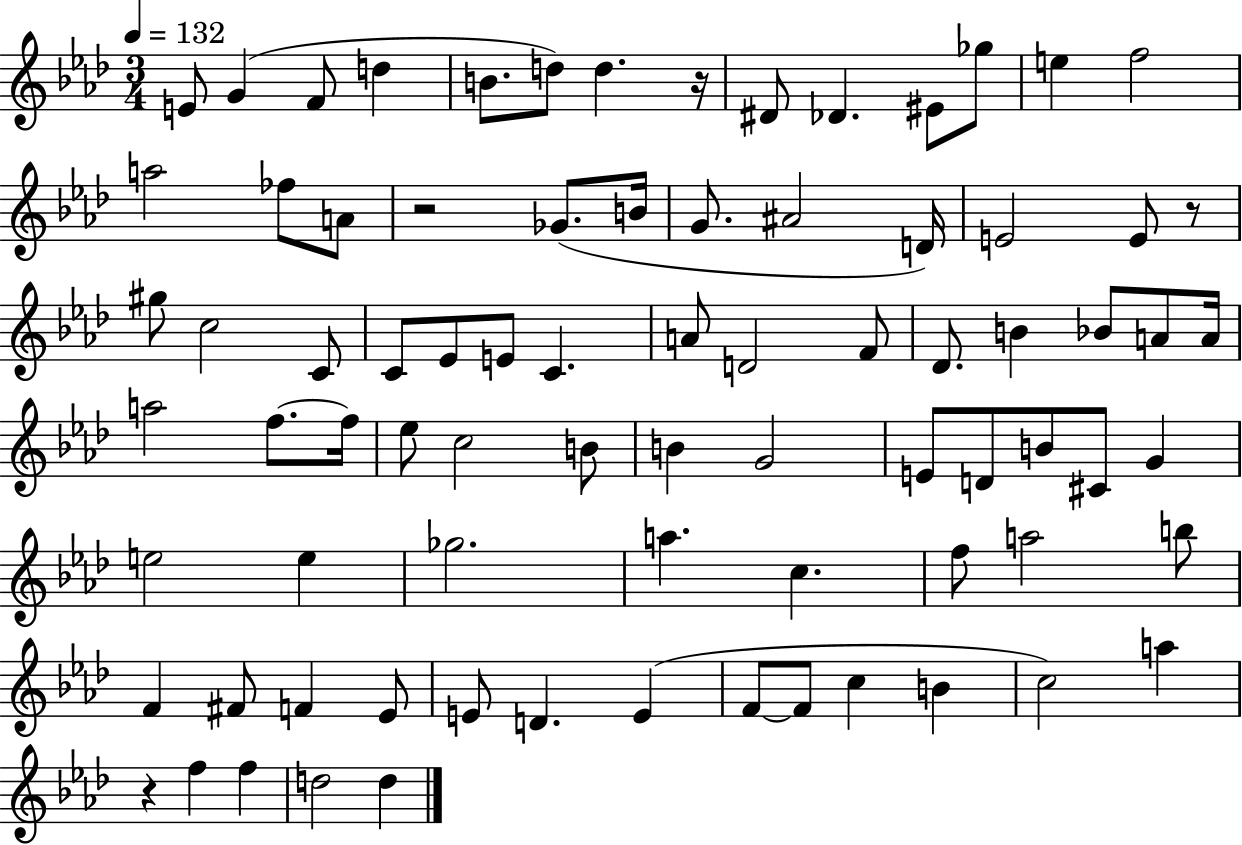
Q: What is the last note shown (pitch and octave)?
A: D5